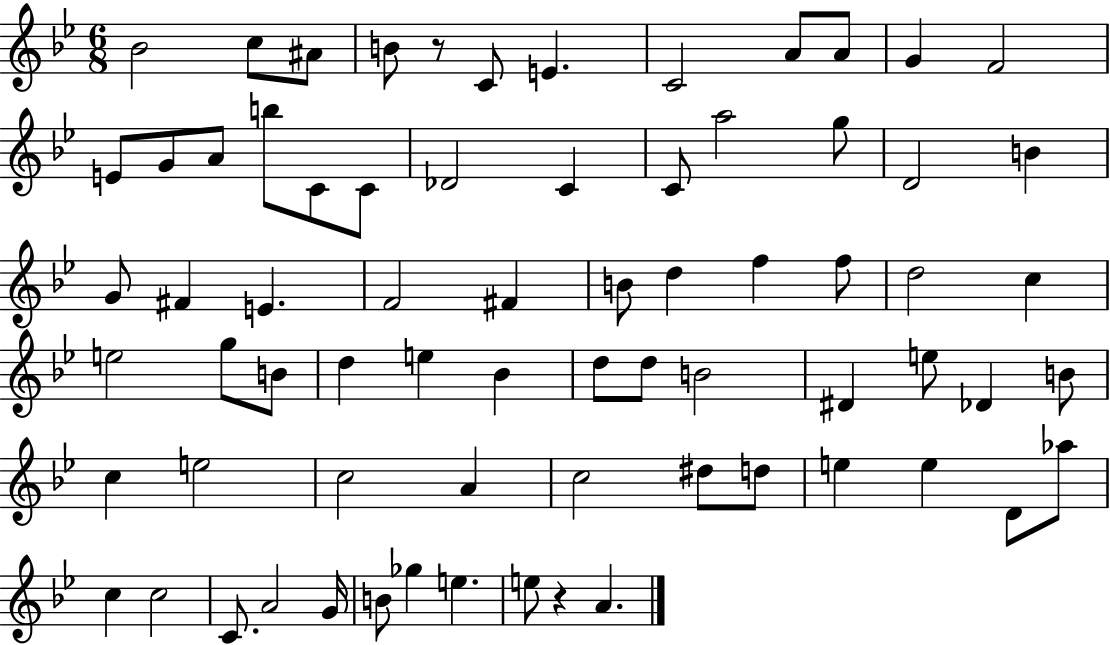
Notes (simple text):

Bb4/h C5/e A#4/e B4/e R/e C4/e E4/q. C4/h A4/e A4/e G4/q F4/h E4/e G4/e A4/e B5/e C4/e C4/e Db4/h C4/q C4/e A5/h G5/e D4/h B4/q G4/e F#4/q E4/q. F4/h F#4/q B4/e D5/q F5/q F5/e D5/h C5/q E5/h G5/e B4/e D5/q E5/q Bb4/q D5/e D5/e B4/h D#4/q E5/e Db4/q B4/e C5/q E5/h C5/h A4/q C5/h D#5/e D5/e E5/q E5/q D4/e Ab5/e C5/q C5/h C4/e. A4/h G4/s B4/e Gb5/q E5/q. E5/e R/q A4/q.